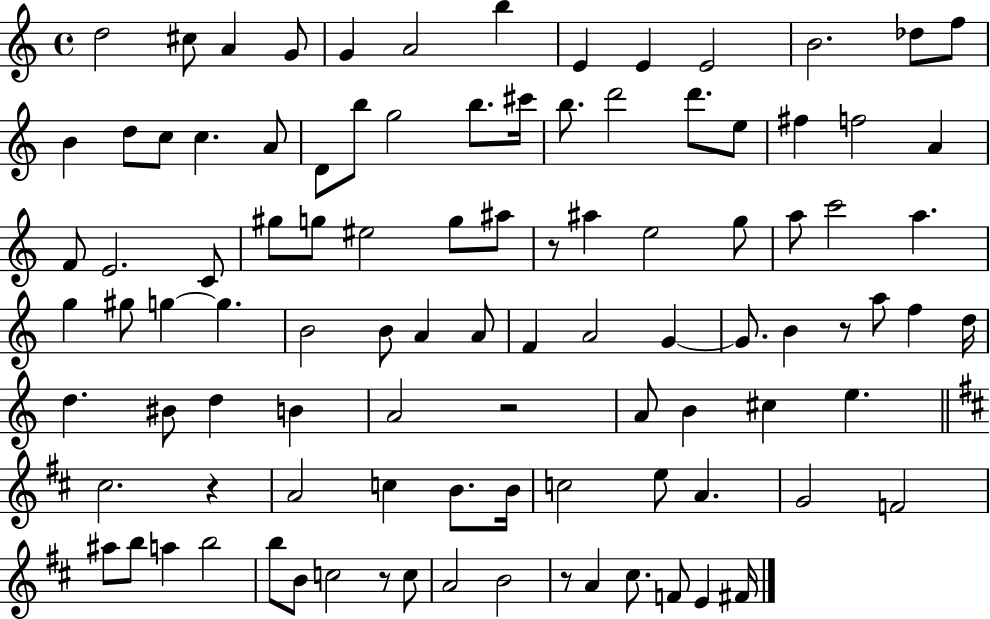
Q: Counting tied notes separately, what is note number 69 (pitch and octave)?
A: E5